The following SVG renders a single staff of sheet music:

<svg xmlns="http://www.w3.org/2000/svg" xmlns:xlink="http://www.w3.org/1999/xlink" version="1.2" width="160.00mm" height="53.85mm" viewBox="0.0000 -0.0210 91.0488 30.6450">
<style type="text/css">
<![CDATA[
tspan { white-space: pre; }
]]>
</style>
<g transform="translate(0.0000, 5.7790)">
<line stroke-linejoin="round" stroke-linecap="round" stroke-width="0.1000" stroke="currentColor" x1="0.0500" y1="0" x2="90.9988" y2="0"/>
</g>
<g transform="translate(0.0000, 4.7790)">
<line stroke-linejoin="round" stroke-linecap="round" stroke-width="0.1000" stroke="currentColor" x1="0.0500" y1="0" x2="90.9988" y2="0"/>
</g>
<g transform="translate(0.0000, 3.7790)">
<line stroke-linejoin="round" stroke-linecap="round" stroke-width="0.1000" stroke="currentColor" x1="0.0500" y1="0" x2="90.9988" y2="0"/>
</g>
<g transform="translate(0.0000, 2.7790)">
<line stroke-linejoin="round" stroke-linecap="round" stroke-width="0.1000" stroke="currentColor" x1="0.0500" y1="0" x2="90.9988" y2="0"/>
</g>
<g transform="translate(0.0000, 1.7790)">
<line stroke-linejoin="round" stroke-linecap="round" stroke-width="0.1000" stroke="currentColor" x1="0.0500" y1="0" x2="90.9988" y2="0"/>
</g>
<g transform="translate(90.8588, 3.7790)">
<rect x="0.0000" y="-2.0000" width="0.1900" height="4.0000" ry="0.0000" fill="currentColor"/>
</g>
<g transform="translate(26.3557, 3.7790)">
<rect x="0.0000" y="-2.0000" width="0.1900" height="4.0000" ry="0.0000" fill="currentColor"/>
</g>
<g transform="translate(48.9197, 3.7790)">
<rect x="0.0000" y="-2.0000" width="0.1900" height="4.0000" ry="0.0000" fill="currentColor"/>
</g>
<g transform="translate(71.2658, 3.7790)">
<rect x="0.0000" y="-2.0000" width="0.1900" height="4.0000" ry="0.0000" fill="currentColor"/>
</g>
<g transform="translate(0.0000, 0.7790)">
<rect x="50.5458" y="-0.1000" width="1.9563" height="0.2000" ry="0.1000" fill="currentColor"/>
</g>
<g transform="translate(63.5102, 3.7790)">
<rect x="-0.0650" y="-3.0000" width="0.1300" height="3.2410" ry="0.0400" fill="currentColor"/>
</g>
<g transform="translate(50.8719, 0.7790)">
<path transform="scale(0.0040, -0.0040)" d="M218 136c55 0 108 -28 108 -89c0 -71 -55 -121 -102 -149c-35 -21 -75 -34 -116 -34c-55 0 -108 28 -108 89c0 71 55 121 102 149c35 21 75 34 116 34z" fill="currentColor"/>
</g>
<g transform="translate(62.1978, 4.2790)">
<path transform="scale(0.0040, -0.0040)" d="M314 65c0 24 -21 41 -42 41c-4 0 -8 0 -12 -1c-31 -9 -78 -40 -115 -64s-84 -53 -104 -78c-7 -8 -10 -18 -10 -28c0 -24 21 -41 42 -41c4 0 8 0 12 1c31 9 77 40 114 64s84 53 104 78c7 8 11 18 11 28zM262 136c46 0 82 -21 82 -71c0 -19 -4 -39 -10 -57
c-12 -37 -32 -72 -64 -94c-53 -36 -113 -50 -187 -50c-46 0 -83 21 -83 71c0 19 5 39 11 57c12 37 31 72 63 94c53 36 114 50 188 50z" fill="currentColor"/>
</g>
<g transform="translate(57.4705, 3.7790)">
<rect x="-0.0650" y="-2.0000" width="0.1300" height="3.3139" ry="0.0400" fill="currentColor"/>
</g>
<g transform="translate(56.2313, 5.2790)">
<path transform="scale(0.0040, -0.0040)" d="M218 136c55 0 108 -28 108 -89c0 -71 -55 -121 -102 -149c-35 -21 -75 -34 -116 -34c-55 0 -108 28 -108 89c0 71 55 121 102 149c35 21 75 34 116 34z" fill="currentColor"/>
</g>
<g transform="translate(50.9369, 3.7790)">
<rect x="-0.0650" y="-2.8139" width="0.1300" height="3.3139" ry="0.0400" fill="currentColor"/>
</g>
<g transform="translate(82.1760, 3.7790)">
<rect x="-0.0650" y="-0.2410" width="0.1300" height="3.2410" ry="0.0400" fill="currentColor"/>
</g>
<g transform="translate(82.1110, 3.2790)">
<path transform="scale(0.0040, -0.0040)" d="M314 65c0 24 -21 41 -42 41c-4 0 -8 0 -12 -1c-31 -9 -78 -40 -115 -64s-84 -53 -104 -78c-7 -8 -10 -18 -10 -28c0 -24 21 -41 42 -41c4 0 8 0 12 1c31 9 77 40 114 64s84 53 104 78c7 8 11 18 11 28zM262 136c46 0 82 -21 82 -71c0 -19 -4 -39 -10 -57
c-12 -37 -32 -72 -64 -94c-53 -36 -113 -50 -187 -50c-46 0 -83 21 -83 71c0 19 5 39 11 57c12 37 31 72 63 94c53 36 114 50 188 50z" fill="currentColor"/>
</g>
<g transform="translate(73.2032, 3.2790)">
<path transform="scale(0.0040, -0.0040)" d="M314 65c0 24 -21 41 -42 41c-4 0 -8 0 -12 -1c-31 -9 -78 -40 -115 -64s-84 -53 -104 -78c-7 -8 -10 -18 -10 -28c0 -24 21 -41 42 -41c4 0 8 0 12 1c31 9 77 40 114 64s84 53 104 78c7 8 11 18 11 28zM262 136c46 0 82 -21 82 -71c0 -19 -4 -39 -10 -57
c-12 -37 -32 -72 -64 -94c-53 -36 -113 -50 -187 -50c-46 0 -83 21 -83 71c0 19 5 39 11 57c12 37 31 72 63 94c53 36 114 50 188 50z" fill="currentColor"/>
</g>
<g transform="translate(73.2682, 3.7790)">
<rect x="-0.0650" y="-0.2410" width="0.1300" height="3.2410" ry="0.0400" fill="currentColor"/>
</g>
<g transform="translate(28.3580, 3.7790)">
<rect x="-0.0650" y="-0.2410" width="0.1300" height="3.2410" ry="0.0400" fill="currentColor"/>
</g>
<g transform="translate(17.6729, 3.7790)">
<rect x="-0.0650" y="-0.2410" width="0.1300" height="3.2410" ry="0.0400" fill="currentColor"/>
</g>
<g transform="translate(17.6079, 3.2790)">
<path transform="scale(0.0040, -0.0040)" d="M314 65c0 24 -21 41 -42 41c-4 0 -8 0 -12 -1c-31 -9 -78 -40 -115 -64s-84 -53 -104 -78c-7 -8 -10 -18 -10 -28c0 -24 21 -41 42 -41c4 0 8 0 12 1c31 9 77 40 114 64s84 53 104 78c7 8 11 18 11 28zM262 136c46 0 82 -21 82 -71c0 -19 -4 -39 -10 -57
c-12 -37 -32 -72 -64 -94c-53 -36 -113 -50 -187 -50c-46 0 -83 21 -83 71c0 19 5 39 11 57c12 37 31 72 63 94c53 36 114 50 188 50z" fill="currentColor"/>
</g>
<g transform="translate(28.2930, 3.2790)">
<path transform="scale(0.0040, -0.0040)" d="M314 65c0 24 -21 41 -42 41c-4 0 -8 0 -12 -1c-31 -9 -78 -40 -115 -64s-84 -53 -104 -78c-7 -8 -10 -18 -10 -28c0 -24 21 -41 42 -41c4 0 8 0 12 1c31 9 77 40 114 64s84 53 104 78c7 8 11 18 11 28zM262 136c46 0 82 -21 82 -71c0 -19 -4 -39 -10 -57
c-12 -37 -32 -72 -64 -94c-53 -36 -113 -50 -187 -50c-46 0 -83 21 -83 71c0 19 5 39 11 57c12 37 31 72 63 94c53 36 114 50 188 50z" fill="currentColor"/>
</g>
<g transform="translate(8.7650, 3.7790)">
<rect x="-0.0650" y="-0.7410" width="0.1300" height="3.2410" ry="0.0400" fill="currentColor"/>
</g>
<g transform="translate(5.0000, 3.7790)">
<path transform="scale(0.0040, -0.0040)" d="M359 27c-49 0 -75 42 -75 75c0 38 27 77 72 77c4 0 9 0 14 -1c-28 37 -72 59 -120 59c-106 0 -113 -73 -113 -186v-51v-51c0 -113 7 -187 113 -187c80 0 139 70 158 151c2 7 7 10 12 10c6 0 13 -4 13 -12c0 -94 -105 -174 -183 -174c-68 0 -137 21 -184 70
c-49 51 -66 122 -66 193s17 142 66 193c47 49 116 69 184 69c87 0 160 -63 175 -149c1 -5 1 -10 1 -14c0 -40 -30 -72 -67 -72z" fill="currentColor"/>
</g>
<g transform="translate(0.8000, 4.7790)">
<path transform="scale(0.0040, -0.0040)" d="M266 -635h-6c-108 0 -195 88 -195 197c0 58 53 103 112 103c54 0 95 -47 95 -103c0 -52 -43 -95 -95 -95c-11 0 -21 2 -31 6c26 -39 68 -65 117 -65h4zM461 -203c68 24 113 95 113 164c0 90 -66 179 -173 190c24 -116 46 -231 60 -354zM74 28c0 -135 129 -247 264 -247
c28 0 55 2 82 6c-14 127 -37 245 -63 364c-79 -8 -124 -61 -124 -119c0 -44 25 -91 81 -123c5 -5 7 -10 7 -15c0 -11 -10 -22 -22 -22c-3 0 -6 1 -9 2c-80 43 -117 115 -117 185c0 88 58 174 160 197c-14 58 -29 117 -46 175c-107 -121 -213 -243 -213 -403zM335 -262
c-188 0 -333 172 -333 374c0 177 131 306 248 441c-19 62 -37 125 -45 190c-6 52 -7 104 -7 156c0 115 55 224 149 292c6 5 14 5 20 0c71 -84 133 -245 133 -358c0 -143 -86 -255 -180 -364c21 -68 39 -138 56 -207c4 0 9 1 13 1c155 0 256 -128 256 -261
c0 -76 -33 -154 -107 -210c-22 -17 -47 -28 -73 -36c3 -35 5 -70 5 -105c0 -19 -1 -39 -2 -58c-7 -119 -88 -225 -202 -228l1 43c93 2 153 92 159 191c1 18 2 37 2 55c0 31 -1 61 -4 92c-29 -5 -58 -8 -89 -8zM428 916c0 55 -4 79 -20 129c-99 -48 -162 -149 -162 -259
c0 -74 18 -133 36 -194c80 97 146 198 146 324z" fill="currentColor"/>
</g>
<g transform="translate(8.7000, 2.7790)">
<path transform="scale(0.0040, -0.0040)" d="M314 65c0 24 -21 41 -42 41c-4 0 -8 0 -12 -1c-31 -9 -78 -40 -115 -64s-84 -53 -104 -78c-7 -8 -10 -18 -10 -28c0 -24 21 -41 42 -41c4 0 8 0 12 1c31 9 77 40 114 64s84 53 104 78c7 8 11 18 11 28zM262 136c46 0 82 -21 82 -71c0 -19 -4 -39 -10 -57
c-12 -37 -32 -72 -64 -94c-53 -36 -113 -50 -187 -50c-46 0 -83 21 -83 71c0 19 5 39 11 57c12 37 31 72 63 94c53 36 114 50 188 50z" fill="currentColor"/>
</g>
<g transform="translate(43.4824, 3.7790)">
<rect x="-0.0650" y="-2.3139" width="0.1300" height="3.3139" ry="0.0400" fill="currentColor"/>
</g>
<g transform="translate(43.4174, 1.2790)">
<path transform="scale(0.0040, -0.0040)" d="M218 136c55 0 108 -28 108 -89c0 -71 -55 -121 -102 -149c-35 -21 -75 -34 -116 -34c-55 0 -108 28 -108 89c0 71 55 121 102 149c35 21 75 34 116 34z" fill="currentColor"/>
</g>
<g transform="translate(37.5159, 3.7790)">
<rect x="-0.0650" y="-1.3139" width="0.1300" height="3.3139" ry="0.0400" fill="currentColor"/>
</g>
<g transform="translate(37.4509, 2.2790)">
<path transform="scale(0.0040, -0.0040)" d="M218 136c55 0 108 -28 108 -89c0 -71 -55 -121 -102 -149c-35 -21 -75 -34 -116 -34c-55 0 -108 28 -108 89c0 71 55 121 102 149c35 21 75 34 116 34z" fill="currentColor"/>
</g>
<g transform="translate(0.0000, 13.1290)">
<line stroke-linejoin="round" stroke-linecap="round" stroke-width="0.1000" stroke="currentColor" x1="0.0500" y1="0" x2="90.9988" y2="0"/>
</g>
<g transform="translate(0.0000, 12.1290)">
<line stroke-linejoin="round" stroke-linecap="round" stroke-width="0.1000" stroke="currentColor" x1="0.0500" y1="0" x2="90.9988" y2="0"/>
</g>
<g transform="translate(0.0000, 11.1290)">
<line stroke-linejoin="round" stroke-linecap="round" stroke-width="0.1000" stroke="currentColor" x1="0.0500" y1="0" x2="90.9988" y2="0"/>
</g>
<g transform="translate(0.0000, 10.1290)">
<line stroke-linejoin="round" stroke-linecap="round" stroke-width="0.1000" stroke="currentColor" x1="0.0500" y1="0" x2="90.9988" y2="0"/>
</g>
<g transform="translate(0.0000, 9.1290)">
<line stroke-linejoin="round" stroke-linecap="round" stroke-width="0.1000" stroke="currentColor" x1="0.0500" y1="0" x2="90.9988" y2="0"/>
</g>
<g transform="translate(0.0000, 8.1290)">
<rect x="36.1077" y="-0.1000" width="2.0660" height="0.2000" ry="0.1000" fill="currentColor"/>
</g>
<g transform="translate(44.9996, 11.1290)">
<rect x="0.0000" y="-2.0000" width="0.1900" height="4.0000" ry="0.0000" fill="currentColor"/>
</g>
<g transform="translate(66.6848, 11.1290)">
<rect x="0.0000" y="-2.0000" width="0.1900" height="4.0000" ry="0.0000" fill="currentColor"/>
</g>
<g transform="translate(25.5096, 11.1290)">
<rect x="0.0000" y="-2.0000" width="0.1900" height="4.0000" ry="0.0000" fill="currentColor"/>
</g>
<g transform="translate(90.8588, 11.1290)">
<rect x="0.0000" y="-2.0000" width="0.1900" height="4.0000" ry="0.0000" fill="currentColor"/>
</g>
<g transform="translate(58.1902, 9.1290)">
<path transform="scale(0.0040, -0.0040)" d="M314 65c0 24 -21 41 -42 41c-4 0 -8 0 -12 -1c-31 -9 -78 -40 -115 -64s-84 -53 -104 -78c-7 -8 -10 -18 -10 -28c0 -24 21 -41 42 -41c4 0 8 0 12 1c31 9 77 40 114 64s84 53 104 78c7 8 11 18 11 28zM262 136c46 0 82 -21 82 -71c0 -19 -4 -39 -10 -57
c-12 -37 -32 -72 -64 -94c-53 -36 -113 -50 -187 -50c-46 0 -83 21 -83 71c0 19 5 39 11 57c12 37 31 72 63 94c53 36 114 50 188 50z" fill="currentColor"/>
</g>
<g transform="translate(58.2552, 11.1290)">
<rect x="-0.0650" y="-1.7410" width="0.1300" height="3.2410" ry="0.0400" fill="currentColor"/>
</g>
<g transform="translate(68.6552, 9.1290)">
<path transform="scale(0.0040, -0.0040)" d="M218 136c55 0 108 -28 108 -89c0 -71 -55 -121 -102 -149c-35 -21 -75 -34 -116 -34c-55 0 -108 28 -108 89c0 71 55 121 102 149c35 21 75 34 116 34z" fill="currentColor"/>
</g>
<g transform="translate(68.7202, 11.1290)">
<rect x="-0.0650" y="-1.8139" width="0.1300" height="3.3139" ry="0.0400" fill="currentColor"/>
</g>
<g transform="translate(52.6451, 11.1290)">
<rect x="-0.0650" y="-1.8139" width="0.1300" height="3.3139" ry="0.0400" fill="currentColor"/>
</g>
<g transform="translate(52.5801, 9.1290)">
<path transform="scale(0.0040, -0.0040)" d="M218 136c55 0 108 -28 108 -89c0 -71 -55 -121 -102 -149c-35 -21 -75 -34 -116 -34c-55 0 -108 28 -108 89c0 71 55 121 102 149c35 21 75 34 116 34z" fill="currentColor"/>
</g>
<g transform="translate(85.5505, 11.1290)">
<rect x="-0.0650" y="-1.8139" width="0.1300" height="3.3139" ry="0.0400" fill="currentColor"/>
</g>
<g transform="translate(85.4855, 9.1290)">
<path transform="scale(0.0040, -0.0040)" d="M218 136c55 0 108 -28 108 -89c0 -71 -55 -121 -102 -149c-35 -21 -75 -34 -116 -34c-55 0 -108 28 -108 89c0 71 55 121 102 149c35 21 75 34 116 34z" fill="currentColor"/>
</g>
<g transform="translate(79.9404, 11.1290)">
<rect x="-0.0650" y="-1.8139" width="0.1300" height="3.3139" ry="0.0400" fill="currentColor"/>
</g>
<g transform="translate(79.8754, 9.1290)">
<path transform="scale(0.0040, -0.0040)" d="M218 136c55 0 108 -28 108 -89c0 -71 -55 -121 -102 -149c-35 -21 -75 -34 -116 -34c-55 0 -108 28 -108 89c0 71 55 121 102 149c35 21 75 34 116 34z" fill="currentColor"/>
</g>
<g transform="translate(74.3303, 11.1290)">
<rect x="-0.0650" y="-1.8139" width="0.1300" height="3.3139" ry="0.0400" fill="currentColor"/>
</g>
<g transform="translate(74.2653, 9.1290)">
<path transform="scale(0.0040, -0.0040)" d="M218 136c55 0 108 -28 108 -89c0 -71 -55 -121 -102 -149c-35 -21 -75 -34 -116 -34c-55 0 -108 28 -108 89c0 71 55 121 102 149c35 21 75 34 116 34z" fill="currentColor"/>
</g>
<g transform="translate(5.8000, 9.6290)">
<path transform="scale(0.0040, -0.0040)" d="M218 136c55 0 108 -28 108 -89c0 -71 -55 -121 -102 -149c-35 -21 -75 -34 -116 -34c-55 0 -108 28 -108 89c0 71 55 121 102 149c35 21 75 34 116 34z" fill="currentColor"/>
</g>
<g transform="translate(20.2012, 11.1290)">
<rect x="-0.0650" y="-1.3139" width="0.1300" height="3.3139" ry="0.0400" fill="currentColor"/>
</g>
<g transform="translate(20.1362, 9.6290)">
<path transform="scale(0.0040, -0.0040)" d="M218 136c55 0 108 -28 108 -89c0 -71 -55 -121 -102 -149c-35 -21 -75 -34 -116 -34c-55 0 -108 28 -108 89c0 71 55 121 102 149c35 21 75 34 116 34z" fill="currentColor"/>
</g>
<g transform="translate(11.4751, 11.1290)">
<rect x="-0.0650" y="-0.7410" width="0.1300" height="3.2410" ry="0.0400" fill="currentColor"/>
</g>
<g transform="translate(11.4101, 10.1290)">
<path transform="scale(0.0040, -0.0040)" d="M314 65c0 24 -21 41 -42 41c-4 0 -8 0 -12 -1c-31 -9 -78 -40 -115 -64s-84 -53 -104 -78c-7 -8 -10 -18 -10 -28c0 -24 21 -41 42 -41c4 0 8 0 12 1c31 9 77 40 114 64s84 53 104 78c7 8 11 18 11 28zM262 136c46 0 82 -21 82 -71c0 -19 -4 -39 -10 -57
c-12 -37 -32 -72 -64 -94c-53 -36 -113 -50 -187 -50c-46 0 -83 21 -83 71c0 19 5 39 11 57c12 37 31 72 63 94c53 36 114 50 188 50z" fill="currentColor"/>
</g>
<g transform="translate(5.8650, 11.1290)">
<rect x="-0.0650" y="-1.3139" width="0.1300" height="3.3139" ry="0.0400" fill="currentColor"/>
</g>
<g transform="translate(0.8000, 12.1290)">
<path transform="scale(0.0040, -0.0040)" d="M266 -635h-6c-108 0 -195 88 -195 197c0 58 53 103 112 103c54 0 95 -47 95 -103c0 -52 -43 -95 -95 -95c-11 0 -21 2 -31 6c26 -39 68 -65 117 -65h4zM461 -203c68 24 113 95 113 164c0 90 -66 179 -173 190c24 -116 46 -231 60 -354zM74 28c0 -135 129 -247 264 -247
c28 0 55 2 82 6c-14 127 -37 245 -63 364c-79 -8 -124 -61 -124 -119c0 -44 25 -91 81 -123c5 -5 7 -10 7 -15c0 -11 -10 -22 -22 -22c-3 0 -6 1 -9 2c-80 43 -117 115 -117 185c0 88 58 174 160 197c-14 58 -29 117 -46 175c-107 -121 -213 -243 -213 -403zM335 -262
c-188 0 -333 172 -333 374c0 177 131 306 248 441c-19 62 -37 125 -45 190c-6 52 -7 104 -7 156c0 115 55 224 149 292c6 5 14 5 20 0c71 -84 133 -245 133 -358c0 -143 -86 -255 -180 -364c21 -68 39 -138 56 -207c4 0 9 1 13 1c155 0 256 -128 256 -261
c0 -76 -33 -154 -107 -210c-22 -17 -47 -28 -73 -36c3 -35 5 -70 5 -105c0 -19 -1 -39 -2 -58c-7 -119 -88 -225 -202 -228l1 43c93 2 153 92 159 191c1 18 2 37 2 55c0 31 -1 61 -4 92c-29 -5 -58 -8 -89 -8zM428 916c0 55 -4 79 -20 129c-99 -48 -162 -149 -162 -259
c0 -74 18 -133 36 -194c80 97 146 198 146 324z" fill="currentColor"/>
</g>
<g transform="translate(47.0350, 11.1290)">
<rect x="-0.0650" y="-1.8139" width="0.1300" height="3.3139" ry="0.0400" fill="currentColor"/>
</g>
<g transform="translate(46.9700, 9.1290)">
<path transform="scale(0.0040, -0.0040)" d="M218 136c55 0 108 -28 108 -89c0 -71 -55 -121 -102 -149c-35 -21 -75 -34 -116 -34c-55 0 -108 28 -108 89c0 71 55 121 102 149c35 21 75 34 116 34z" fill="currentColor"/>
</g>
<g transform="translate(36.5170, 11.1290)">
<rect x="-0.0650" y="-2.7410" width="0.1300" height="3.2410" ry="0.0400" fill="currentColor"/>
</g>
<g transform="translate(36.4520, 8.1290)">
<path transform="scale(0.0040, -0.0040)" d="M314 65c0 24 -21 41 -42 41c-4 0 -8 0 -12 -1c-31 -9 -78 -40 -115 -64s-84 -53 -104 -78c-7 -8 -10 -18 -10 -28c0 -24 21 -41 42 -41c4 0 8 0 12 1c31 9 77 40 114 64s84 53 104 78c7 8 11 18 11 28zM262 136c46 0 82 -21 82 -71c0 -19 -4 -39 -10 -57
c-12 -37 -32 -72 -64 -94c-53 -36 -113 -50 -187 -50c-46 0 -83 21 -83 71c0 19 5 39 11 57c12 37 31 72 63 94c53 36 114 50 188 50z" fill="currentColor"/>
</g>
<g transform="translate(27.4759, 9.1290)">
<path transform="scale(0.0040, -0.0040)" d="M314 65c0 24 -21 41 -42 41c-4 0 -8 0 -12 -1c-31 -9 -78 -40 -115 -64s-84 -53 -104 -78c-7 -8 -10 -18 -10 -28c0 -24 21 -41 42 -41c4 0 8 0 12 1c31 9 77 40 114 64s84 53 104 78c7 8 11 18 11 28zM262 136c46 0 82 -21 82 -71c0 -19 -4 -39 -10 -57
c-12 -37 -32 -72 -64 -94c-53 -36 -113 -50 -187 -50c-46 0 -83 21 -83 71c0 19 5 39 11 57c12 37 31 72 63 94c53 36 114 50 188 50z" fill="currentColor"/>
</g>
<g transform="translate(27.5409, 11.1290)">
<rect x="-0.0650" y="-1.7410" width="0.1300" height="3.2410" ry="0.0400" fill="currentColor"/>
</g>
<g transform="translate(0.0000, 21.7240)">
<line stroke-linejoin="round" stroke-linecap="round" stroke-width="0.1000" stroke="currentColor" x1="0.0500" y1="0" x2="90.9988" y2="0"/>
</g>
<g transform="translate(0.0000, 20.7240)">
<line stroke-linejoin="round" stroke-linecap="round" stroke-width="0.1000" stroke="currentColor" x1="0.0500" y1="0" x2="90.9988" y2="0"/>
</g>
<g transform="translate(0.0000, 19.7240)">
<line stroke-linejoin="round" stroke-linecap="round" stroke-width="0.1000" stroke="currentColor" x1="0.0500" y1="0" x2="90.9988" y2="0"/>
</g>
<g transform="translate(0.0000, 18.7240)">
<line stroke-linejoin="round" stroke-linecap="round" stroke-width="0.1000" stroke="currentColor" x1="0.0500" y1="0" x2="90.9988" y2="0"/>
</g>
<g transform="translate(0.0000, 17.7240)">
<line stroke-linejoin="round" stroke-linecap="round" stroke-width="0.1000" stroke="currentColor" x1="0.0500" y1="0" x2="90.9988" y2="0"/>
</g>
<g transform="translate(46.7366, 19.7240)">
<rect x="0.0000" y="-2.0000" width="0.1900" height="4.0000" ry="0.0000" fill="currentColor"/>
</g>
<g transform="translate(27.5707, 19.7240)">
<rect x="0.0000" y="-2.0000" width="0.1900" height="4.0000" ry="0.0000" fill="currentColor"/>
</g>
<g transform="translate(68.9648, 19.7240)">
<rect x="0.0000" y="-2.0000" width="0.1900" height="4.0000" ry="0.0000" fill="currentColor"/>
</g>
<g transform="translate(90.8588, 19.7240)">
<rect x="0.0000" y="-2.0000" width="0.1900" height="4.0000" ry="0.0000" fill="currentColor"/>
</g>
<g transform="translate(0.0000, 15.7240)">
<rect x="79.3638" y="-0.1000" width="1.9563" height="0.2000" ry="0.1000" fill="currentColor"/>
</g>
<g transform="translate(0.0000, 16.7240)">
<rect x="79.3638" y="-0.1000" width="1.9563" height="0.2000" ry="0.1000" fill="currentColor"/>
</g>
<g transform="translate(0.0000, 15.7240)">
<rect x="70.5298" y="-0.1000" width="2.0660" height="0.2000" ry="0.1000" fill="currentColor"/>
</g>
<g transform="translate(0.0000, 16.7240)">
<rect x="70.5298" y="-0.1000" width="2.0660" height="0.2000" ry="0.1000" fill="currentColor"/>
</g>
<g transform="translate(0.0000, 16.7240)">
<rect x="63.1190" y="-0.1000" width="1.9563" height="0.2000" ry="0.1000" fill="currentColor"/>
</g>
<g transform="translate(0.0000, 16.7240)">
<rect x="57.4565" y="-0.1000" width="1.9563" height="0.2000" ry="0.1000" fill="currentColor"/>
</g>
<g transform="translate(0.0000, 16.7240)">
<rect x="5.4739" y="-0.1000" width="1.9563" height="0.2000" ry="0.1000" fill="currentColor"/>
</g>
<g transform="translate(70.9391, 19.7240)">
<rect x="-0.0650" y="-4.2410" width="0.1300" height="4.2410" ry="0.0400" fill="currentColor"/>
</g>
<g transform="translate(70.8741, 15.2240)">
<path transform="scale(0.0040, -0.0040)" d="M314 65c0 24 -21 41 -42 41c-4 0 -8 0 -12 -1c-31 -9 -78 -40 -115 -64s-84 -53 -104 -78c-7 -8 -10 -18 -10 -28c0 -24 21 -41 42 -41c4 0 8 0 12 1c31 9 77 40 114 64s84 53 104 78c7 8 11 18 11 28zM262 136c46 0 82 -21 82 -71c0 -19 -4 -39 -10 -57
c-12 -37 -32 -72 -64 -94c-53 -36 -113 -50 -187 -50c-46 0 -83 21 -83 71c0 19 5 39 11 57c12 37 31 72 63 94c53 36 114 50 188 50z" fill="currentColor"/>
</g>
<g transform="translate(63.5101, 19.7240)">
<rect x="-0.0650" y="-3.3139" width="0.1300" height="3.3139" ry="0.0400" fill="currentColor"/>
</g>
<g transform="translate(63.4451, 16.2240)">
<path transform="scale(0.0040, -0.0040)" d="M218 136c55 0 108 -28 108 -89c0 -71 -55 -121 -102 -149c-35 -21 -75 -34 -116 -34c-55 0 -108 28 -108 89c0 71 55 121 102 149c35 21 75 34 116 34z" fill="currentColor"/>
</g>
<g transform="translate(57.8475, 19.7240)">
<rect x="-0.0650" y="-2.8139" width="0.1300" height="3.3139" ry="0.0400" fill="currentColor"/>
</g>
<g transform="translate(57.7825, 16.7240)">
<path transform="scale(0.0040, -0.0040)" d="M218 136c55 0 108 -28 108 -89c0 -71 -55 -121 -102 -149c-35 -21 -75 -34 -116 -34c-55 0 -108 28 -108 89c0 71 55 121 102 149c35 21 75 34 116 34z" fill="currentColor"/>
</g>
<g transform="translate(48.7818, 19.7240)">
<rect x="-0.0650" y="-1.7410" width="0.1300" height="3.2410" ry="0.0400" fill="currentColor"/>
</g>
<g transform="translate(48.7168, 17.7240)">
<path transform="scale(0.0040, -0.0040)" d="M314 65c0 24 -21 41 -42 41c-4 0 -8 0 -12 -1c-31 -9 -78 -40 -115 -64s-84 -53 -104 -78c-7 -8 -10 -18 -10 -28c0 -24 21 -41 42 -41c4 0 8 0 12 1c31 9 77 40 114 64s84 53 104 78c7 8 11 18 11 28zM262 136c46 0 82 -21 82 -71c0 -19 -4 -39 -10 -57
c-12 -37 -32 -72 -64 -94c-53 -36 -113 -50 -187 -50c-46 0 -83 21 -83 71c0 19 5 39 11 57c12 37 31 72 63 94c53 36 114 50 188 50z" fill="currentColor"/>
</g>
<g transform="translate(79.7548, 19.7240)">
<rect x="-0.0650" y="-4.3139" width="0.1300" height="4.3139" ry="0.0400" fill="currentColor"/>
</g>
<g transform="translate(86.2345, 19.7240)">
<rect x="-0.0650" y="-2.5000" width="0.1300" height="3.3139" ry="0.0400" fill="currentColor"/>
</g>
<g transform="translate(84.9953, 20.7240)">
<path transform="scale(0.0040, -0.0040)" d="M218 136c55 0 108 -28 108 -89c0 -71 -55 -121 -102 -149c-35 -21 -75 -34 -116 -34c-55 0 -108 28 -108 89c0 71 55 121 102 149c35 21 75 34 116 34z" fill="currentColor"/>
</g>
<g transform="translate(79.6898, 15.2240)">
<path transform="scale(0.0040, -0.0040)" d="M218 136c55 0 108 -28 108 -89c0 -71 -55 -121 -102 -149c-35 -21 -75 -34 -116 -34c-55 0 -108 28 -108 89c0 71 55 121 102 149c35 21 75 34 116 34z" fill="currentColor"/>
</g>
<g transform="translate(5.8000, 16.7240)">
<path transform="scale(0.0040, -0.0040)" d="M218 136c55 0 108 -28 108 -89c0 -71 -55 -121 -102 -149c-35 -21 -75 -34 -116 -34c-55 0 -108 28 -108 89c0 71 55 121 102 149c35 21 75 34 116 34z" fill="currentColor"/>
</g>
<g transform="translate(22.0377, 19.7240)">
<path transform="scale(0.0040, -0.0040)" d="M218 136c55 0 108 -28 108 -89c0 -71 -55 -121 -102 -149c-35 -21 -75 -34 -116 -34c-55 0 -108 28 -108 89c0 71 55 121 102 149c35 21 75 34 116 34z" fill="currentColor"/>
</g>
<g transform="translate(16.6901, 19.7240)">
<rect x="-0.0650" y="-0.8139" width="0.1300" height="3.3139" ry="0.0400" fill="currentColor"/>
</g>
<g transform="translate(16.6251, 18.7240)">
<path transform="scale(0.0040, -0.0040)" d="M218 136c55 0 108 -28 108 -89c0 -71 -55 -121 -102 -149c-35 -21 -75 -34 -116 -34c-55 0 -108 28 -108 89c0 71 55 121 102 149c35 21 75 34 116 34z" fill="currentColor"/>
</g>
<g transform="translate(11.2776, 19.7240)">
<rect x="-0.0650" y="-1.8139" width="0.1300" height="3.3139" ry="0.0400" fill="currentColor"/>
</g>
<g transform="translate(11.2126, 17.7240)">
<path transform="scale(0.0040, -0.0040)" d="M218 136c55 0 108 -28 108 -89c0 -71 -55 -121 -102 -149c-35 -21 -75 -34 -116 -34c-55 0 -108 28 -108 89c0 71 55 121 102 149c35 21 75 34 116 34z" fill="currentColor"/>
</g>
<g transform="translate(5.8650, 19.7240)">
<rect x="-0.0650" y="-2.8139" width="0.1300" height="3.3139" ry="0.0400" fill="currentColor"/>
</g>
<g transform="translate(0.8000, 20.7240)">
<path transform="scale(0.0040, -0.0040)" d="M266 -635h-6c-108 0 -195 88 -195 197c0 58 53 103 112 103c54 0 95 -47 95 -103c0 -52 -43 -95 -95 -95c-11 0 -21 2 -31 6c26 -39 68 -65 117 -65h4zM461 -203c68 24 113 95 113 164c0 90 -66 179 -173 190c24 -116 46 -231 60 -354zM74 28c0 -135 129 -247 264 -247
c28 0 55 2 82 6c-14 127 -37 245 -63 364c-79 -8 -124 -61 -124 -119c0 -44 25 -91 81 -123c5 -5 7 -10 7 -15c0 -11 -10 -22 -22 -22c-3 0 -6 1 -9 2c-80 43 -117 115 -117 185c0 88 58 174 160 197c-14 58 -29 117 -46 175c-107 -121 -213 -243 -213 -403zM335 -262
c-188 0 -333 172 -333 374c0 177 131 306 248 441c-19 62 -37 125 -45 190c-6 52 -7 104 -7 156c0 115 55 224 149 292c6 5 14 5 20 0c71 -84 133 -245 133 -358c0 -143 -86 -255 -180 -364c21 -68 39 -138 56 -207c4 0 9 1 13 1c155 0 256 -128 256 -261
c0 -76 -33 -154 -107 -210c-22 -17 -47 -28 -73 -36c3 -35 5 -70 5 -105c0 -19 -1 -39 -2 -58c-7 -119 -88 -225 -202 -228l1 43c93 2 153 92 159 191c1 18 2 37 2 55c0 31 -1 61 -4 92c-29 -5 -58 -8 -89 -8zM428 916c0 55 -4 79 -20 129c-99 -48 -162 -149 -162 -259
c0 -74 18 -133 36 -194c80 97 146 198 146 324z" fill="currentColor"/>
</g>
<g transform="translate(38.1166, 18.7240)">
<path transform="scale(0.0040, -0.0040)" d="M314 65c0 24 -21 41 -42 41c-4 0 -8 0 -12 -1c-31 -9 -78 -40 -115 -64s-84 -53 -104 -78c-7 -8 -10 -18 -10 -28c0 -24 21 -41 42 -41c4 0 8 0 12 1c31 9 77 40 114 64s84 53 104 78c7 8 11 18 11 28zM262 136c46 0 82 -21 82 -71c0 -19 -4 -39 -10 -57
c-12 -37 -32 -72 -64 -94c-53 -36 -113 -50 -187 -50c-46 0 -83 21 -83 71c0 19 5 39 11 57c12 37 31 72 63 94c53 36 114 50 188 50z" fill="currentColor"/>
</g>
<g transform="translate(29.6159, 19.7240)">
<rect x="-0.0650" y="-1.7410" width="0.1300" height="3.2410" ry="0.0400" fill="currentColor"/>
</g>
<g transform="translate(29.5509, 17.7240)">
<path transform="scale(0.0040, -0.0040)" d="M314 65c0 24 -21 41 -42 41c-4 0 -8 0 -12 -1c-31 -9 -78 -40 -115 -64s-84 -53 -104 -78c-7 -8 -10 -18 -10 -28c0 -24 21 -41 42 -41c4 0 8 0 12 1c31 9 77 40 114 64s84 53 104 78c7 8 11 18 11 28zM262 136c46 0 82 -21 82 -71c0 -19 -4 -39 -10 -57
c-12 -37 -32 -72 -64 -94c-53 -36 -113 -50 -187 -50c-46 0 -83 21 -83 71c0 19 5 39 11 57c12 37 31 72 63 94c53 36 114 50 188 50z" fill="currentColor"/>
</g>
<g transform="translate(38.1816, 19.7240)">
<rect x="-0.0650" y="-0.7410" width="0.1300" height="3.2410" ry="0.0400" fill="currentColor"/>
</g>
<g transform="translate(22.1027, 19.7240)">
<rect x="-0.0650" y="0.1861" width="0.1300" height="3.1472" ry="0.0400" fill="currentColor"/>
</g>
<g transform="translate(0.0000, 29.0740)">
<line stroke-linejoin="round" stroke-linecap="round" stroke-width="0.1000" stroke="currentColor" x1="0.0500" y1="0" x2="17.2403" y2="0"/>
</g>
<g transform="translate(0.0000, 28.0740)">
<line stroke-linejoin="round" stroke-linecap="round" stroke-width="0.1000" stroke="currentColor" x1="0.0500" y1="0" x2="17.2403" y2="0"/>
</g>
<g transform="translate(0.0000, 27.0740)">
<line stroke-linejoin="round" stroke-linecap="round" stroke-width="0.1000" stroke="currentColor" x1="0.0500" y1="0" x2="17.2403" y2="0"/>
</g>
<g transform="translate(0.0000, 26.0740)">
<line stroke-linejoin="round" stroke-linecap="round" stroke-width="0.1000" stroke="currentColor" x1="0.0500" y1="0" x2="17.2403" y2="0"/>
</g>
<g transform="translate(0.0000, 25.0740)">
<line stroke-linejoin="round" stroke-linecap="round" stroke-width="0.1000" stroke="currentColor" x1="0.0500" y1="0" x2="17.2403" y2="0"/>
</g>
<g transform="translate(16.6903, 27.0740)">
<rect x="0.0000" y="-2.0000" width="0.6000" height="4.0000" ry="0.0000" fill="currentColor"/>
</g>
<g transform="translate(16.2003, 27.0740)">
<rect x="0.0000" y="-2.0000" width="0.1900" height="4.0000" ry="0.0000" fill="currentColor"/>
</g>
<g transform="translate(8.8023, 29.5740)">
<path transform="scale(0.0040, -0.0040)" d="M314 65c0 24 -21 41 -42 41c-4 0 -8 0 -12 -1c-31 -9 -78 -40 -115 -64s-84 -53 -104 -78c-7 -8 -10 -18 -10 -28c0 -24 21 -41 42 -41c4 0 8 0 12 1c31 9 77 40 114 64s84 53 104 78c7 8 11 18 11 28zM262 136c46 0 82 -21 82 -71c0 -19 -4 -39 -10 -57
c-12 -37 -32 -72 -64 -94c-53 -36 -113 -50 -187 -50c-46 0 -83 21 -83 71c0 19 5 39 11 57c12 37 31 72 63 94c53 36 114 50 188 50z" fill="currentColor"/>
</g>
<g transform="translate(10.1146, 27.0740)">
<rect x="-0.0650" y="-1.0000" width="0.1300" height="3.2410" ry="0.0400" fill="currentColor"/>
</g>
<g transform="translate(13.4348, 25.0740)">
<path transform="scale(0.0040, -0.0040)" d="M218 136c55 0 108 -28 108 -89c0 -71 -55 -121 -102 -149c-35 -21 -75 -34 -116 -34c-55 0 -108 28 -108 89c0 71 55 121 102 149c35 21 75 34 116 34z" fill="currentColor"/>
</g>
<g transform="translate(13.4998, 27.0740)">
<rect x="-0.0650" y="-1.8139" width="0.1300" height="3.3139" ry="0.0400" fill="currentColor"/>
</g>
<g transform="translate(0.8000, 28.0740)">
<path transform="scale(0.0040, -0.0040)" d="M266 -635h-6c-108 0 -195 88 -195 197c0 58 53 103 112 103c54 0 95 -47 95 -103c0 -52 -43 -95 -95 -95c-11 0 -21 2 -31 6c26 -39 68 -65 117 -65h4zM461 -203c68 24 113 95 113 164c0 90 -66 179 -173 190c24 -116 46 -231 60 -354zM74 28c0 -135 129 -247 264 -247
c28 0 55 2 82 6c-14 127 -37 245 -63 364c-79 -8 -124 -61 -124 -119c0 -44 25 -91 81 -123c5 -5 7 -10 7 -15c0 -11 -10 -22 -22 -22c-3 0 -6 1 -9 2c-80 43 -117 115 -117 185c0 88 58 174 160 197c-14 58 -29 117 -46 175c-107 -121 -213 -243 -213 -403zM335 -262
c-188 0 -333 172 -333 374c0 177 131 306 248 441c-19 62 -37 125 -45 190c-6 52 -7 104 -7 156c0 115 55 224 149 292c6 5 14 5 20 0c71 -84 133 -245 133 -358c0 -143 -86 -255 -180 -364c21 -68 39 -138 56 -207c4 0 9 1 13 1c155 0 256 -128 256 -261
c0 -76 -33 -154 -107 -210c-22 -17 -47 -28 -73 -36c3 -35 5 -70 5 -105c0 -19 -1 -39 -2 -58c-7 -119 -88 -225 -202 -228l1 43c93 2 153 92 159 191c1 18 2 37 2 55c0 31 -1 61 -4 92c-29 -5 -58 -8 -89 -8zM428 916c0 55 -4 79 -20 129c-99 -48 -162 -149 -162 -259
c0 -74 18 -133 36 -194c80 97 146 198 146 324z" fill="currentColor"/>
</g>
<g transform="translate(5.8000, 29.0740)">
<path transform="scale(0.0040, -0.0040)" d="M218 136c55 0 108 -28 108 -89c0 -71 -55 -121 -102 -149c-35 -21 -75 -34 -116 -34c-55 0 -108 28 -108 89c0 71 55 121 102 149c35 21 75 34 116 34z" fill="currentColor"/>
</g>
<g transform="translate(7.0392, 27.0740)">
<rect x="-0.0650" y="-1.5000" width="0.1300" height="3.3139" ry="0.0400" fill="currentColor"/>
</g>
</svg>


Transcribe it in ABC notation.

X:1
T:
M:C
L:1/8
K:C
d4 c4 | c4 e2 g2 | a2 F2 A4 | c4 c4 |
e2 d4 e2 | f4 a4 | f2 f2 f4 | f2 f2 f2 f2 |
a2 f2 d2 B2 | f4 d4 | f4 a2 b2 | d'4 d'2 G2 |
E2 D4 f2 |]